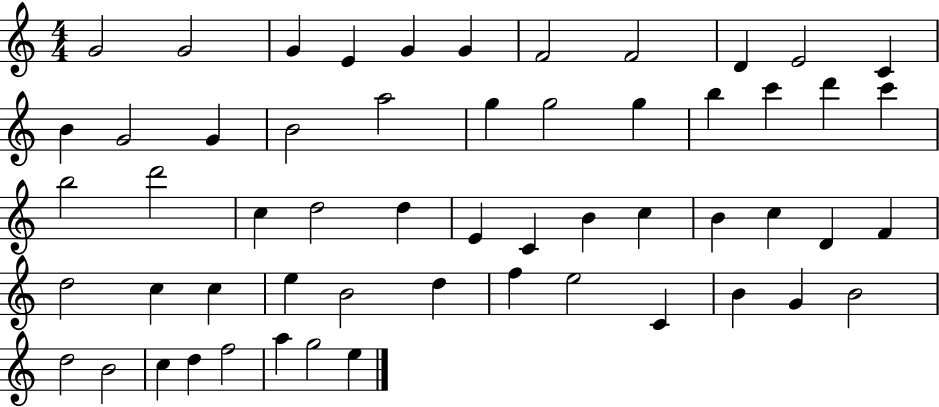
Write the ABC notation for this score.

X:1
T:
M:4/4
L:1/8
K:C
G4 G4 | G2 E2 G2 G2 | F4 F4 | D2 E4 C2 |
B2 G4 G2 | B4 a4 | g2 g4 g2 | b2 c'2 d'2 c'2 |
b4 d'4 | c2 d4 d2 | E2 C2 B2 c2 | B2 c2 D2 F2 |
d4 c2 c2 | e2 B4 d2 | f2 e4 C2 | B2 G2 B4 |
d4 B4 | c2 d2 f4 | a2 g4 e2 |]